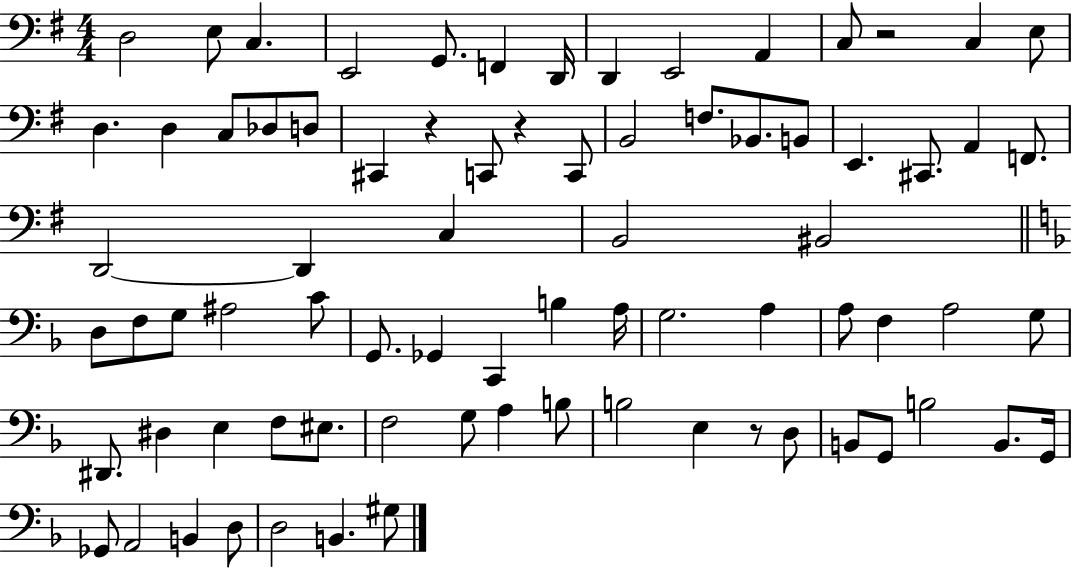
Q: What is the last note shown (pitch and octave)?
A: G#3